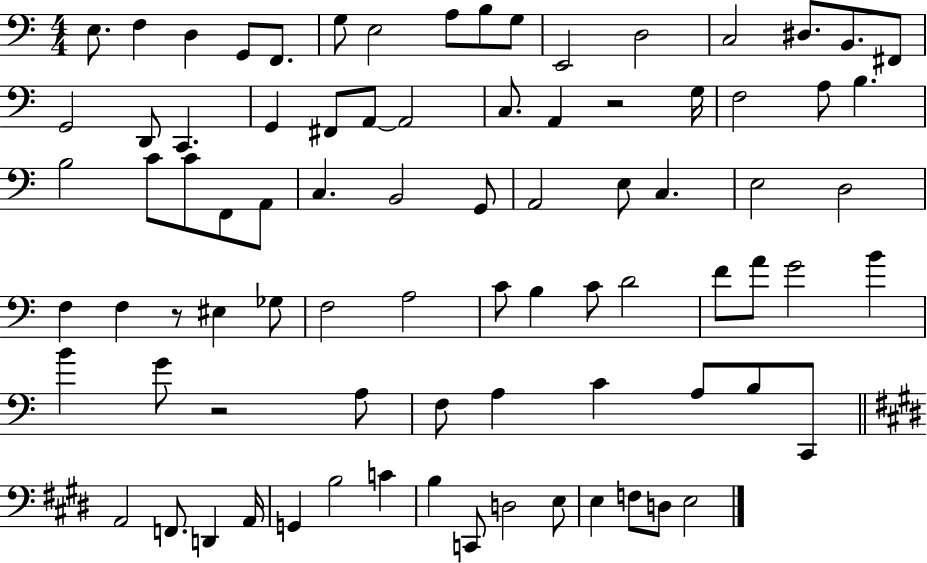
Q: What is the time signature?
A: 4/4